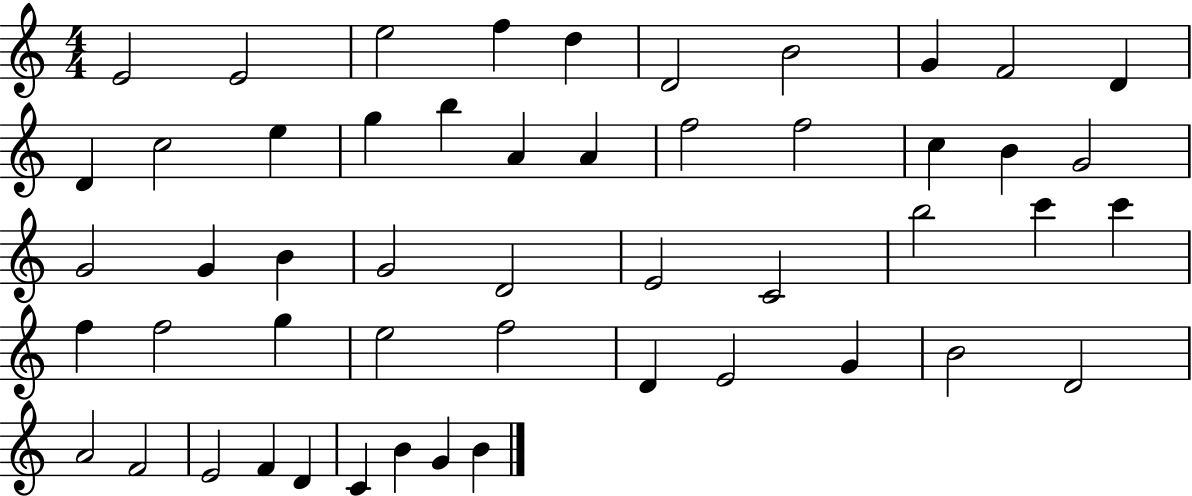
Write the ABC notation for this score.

X:1
T:
M:4/4
L:1/8
K:C
E4 E4 | e4 f2 d2 | D4 B4 | G2 F4 D2 |
D2 c4 e2 | g2 b2 A2 A2 | f4 f4 | c2 B2 G4 |
G4 G2 B2 | G4 D4 | E4 C4 | b4 c'2 c'2 |
f2 f4 g2 | e4 f4 | D2 E4 G2 | B4 D4 |
A4 F4 | E4 F2 D2 | C2 B2 G2 B2 |]